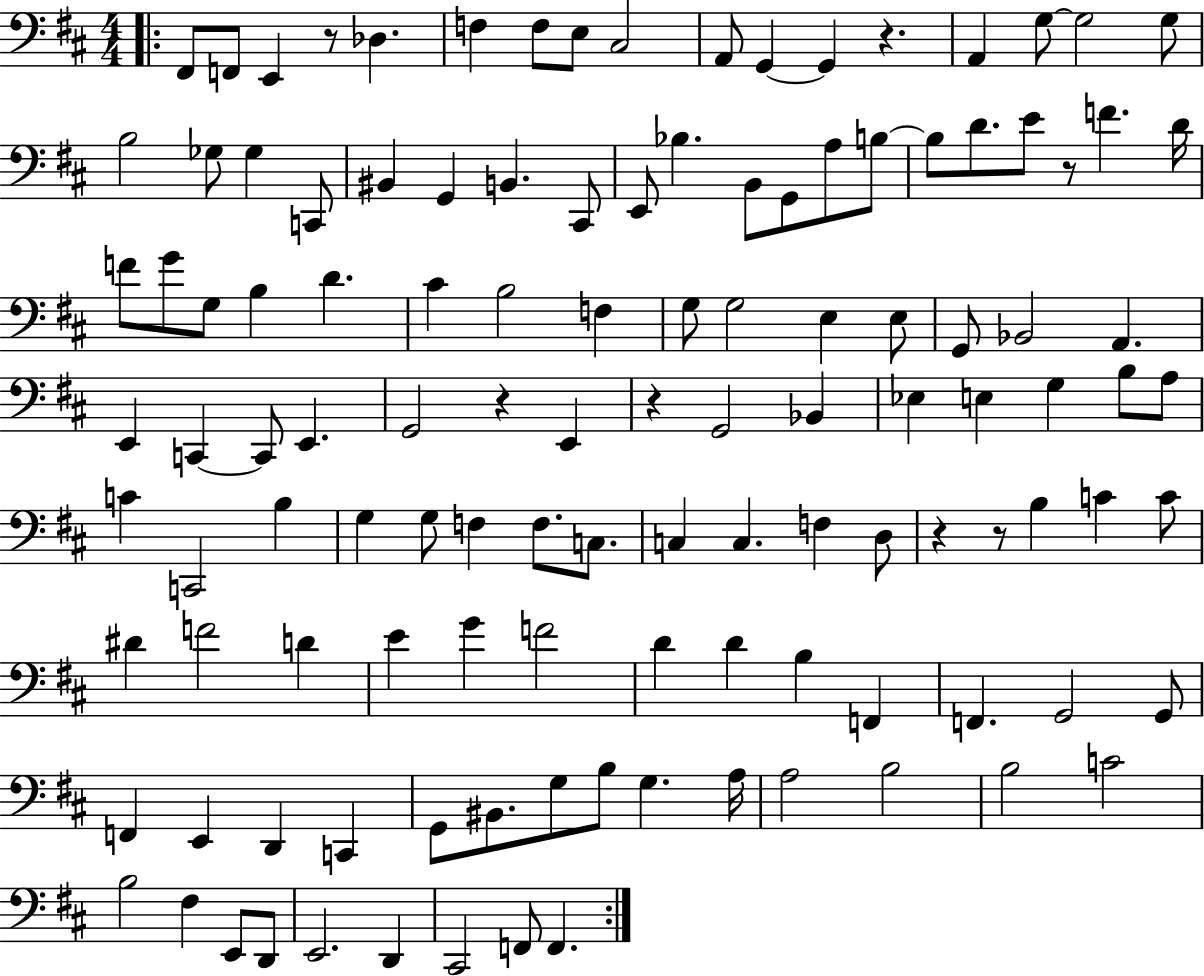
X:1
T:
M:4/4
L:1/8
K:D clef=bass
|: F,, =F,, E,,2 z _D,3 | =F,2 =F, E, C,4 | A,, G,,2- G,,2 z3 | A,,2 G,- G,4 G, |
B,4 _G, _G,2 =C,, | ^B,,2 G,,2 =B,,3 C,, | E,, _B,3 =B,, G,, A, =B,- | B, D3/2 E z =F3 D/2 |
=F G G, B,2 D3 | C2 B,4 =F,2 | G, G,4 E,2 E, | G,, _B,,4 A,,3 |
E,,2 =C,,2- =C,, E,,3 | G,,4 z2 E,,2 | z2 G,,4 _B,,2 | _E,2 =E,2 G,2 B, A, |
=C2 =C,,4 B,2 | G,2 G, =F,2 =F,3/2 =C,3/2 | =C,2 =C,3 =F,2 D, | z2 z B,2 =C2 =C |
^D2 =F4 =D2 | E2 G2 =F4 | D2 D2 B,2 =F,,2 | =F,,3 G,,4 G,, |
=F,,2 E,,2 D,,2 =C,,2 | G,, ^B,,3/2 G, =B, G,3 A,/2 | A,4 B,4 | B,4 =C4 |
B,4 F,2 E,, D,, | E,,6 D,,2 | C,,4 =F,, =F,,3 :|